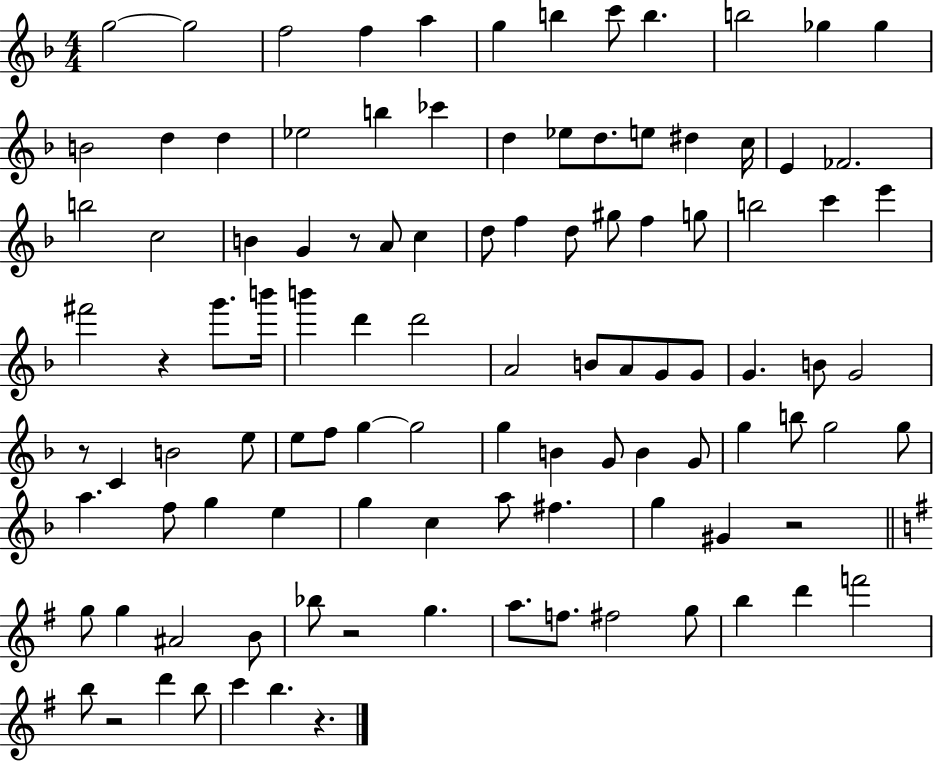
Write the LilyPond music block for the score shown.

{
  \clef treble
  \numericTimeSignature
  \time 4/4
  \key f \major
  g''2~ g''2 | f''2 f''4 a''4 | g''4 b''4 c'''8 b''4. | b''2 ges''4 ges''4 | \break b'2 d''4 d''4 | ees''2 b''4 ces'''4 | d''4 ees''8 d''8. e''8 dis''4 c''16 | e'4 fes'2. | \break b''2 c''2 | b'4 g'4 r8 a'8 c''4 | d''8 f''4 d''8 gis''8 f''4 g''8 | b''2 c'''4 e'''4 | \break fis'''2 r4 g'''8. b'''16 | b'''4 d'''4 d'''2 | a'2 b'8 a'8 g'8 g'8 | g'4. b'8 g'2 | \break r8 c'4 b'2 e''8 | e''8 f''8 g''4~ g''2 | g''4 b'4 g'8 b'4 g'8 | g''4 b''8 g''2 g''8 | \break a''4. f''8 g''4 e''4 | g''4 c''4 a''8 fis''4. | g''4 gis'4 r2 | \bar "||" \break \key g \major g''8 g''4 ais'2 b'8 | bes''8 r2 g''4. | a''8. f''8. fis''2 g''8 | b''4 d'''4 f'''2 | \break b''8 r2 d'''4 b''8 | c'''4 b''4. r4. | \bar "|."
}